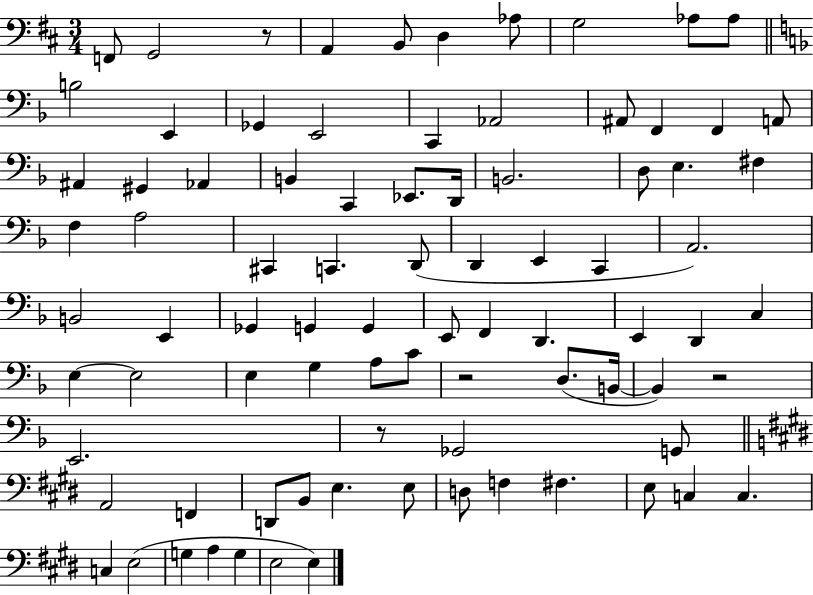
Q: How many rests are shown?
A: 4